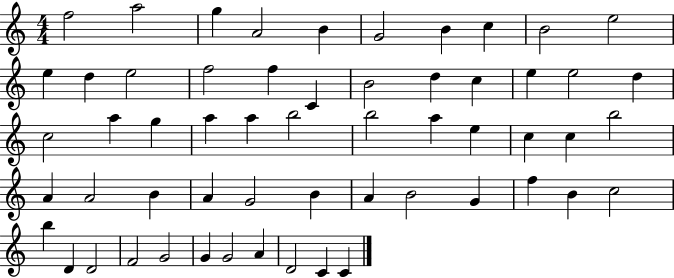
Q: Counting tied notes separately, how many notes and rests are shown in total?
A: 57